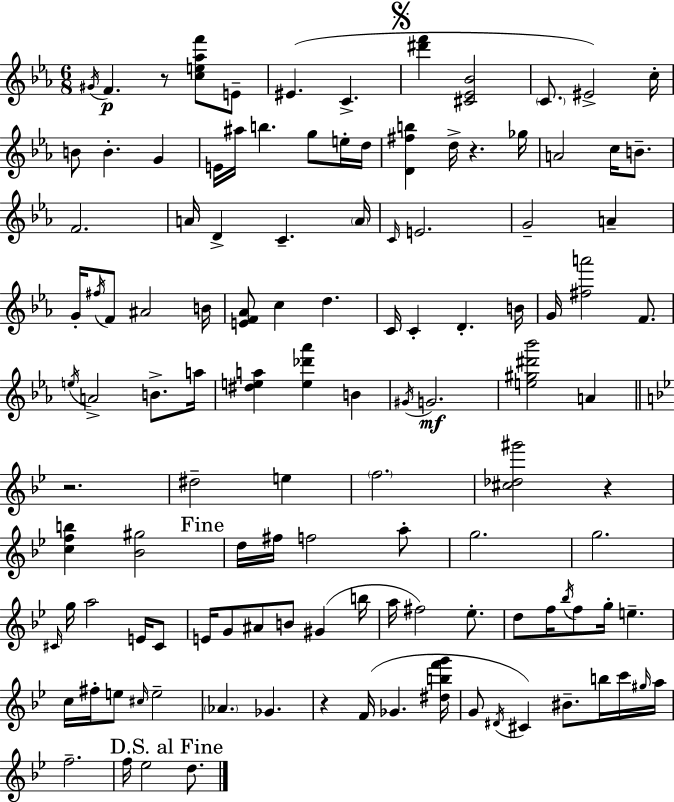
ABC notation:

X:1
T:
M:6/8
L:1/8
K:Cm
{/^G/2} !p!F3 z [c=eaf'] !tenuto!=E | (^E3 !accent!C3 !segno!| [^d'f']2 [^CEB]4 | C3/2 !accent!^E4) .c/2 |
=B .=B3 G2 | =E/2 ^a/2 =b3 g .=e/2 d/2 | [D^f=b]2 !accent!d/2 z3 _g/2 | =A4 c/2 !tenuto!=B3/2 |
F6 | =A/2 !accent!D2 !tenuto!C3 =A/2 | {C/2} =E6 | !tenuto!G4 !tenuto!=A2 |
.G/2 {/^f/2} =F ^A4 =B/2 | [=EFA] c2 d3 | C/2 .C2 .D3 =B/2 | G/2 [^f=a']4 =F3/2 |
{/=e/2} !accent!=A4 !accent!=B3/2 =a/2 | [^d=e=a]2 [=e_d'_a']2 =B2 | {/^G/2} !mf!=G6 | [=e^g^d'b']4 =A2 ||
K:Bb
z6 | !tenuto!^d4 =e2 | f6 | [^c_d^g']4 z2 |
[cf=b]2 [_B^g]4 "^Fine"| d/2 ^f/2 =f4 .a | g6 | g6 |
{^C/2} g/2 a4 =E/2 ^C | =E/2 G ^A =B (^G2 =b/2 | a/2 ^f4) .e3/2 | d f/2 {/b/2} f .g/2 !tenuto!=e3 |
c/2 .^f/2 =e {^c/2} !tenuto!=e4 | _A3 _G3 | z2 (F/2 _G3 [^d=bf'=g']/2 | G {/^D/2} ^C2) !tenuto!^B3/2 =b/2 =c'/2 {^g/2} a/2 |
!tenuto!f6 | f/2 e4 d3/2 "^D.S. al Fine"|]